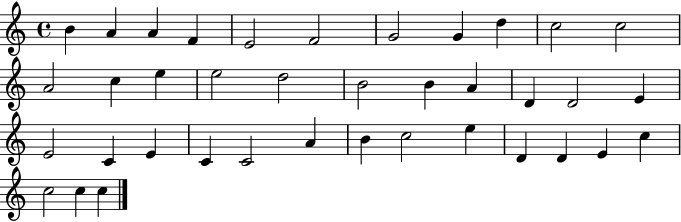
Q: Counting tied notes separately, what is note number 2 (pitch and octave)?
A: A4